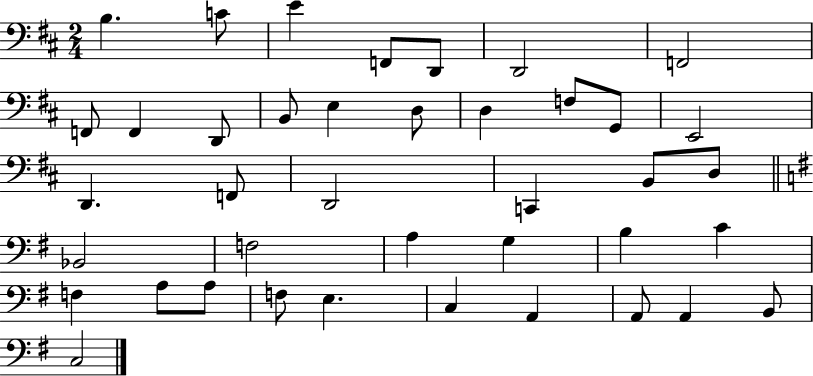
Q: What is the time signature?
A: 2/4